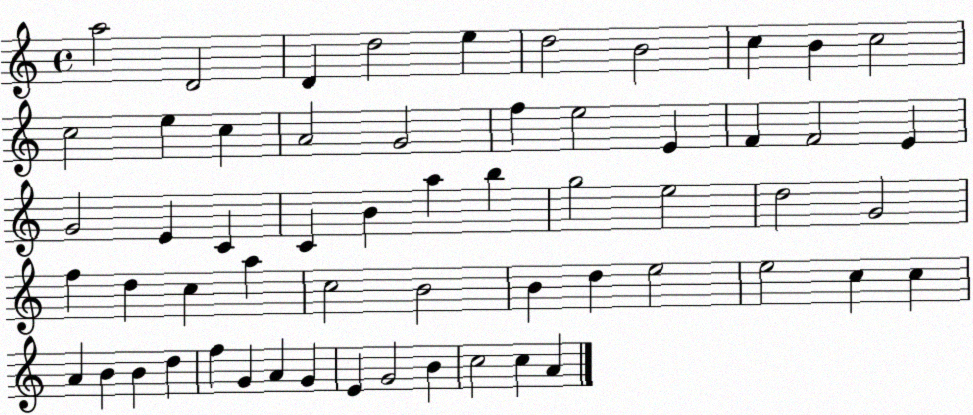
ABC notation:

X:1
T:
M:C
L:1/8
K:C
a4 D4 | D2 d4 e2 | d4 B4 | c2 B2 c4 |
c4 e2 c2 | A4 G4 | f2 e4 E2 | F2 F4 E2 |
G4 E2 C2 | C2 B2 a2 b2 | g4 e4 | d4 G4 |
f2 d2 c2 a2 | c4 B4 | B2 d2 e4 | e4 c2 c2 |
A2 B2 B2 d2 | f2 G2 A2 G2 | E2 G4 B2 | c4 c2 A2 |]